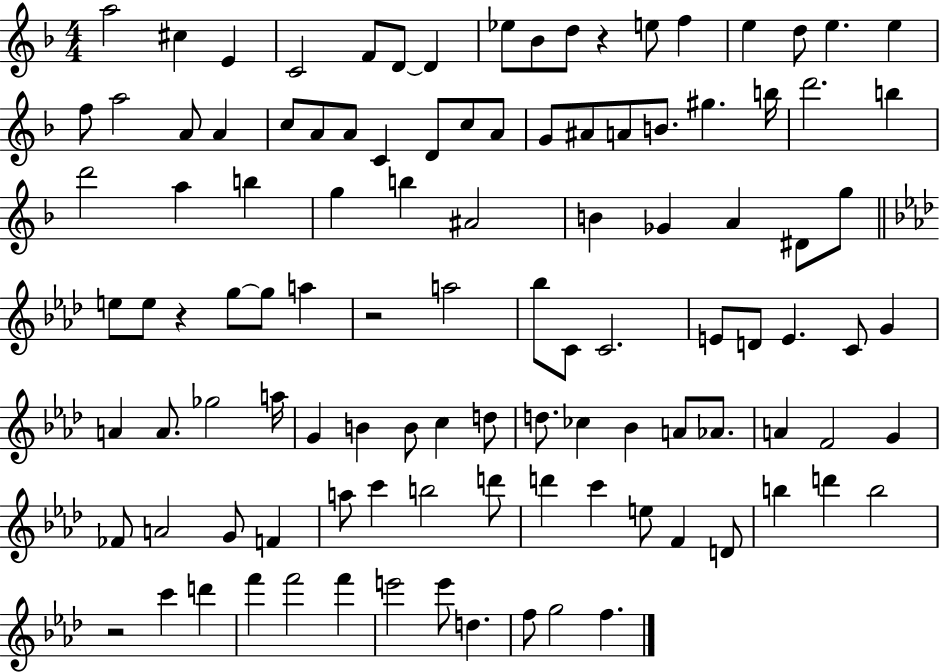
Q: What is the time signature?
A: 4/4